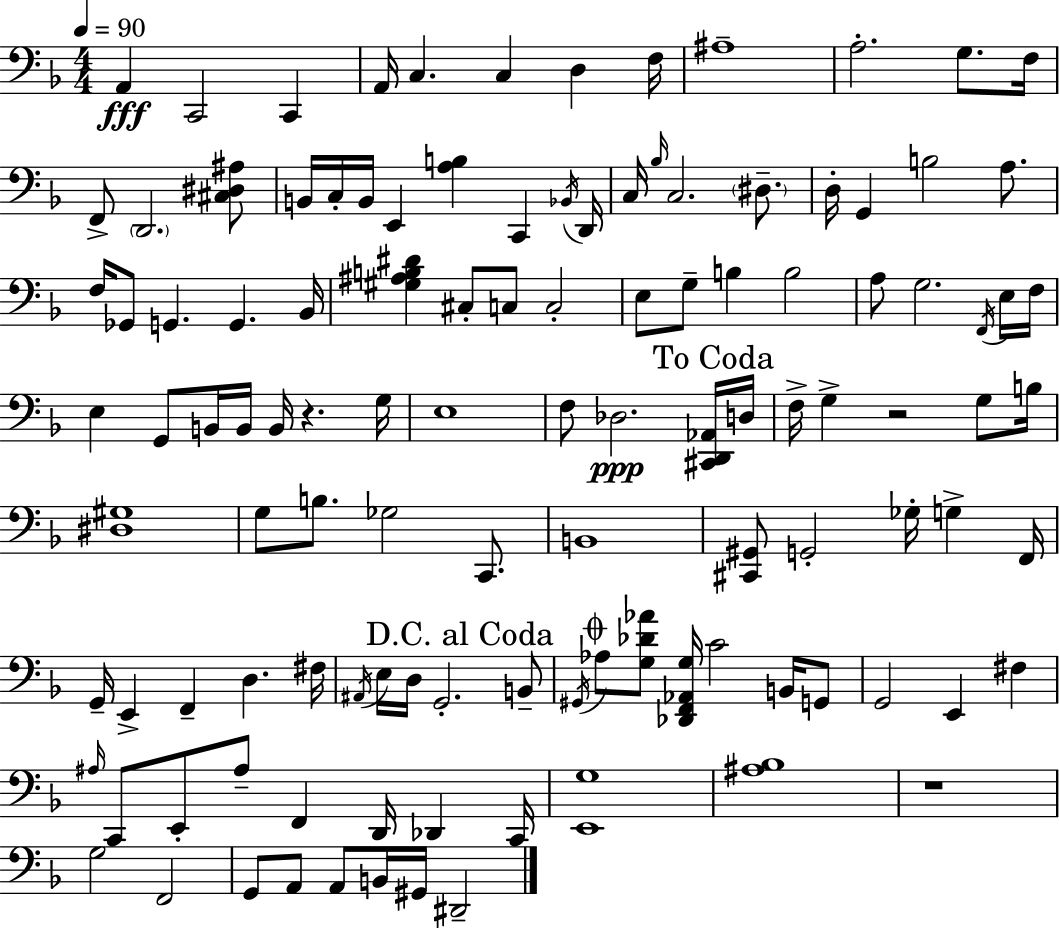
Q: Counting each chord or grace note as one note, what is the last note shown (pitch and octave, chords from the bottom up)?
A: D#2